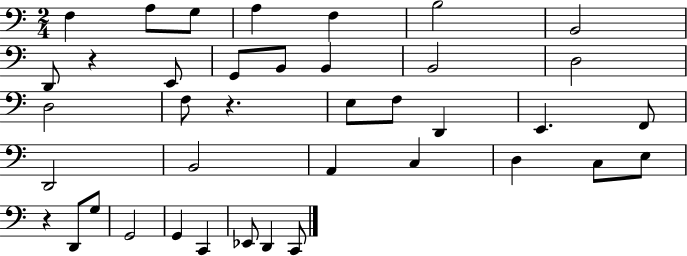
X:1
T:
M:2/4
L:1/8
K:C clef=bass
F,2 A, G, | A,2 F,2 | B,4 | B,,4 |
D,, z2 E,, | G,, B,, B,,2 | B,,4 | D,4 |
D,4 | F, z3 | E, F, D,,2 | E,,3 F,, |
D,,4 | B,,4 | A,,2 C,2 | D,2 C, E, |
z2 D,, G, | G,,4 | G,,2 C,,2 | _E,, D,,2 C,, |]